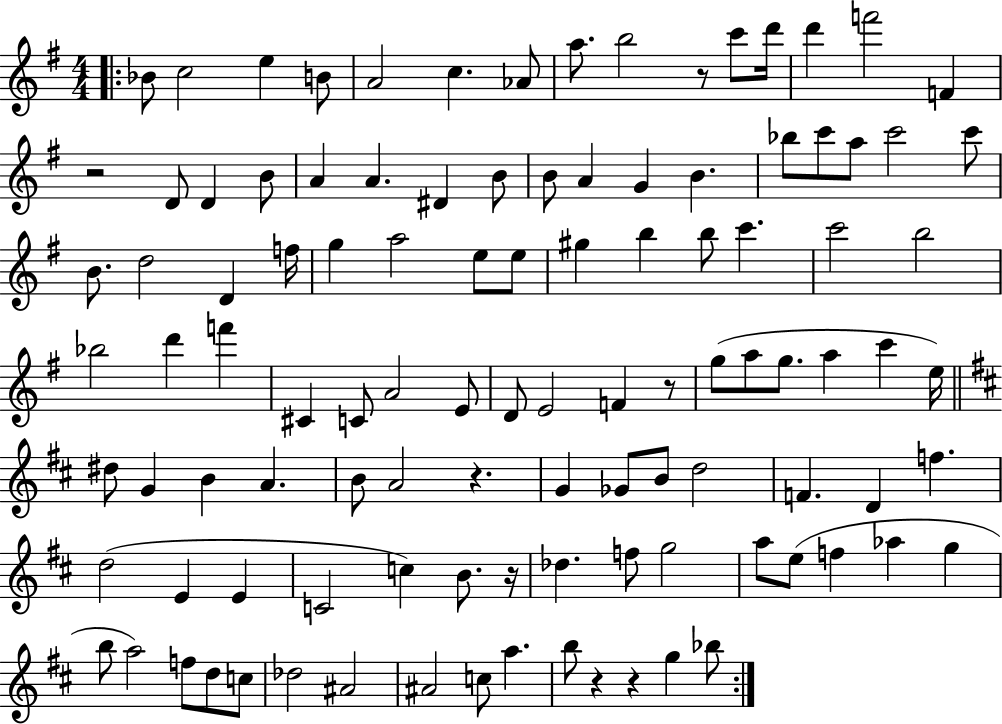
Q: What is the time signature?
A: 4/4